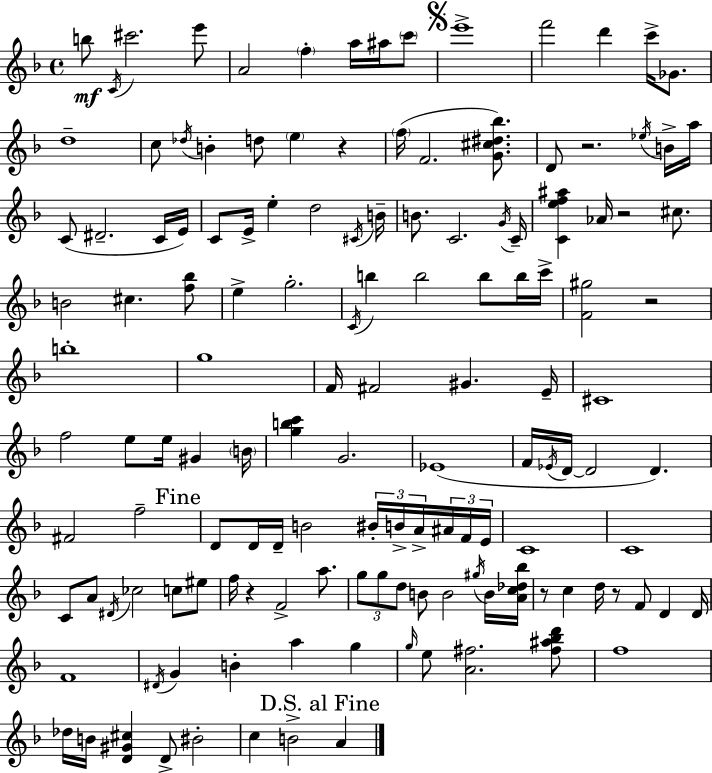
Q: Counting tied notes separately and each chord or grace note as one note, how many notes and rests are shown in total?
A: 138